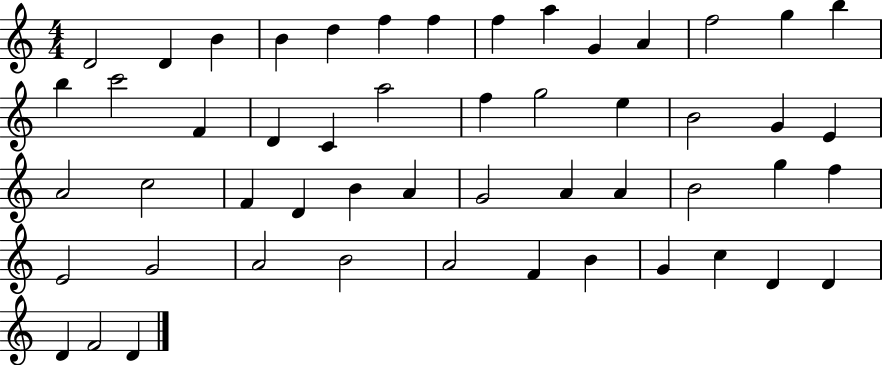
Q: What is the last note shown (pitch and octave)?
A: D4